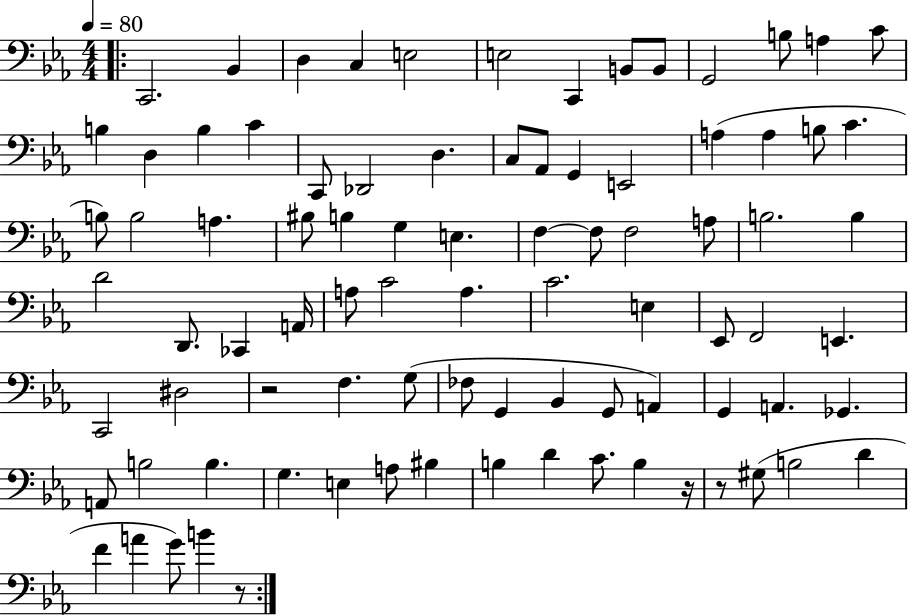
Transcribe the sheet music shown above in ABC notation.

X:1
T:
M:4/4
L:1/8
Q:1/4=80
K:Eb clef=bass
|: C,,6 B,,2 | D,2 C,2 =E,4 | =E,4 C,,2 =B,, =B,, | G,,4 =B, =A,2 C |
=B,2 D,2 =B,2 C2 | C,, _D,,4 =D,3 | C, A,, G,,2 =E,,4 | (=A,2 =A,2 =B, C3 |
=B,) =B,4 =A,3 | ^B, =B,2 G,2 =E,3 | F,2- F, F,4 =A, | =B,6 =B,2 |
D4 D,,3/2 _C,,2 =A,,/2 | =A, C4 =A,3 | C6 =E,2 | E,, F,,4 =E,,3 |
C,,4 ^D,4 | z4 F,3 (G, | _F, G,,2 B,,2 G,, =A,,2) | G,,2 =A,,3 _G,,3 |
=A,, =B,4 =B,3 | G,3 =E,2 =A, ^B,2 | =B,2 D2 C3/2 =B,2 z/2 | z (^G, =B,4 D2 |
F2 =A2 G) =B2 z :|